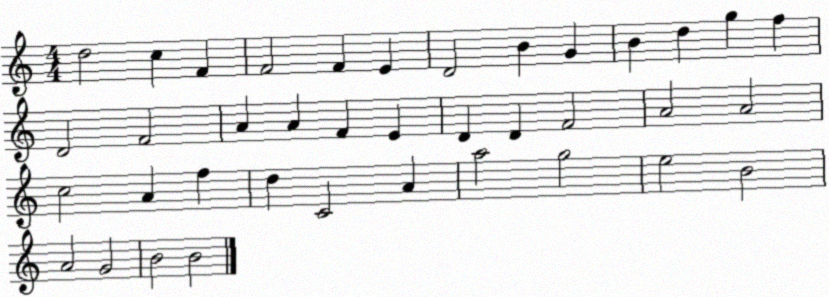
X:1
T:
M:4/4
L:1/8
K:C
d4 c2 F2 | F4 F2 E2 | D4 B2 G2 | B2 d2 g2 f2 |
D4 F4 | A2 A2 F2 E2 | D2 D2 F4 | A4 A4 |
c4 A2 f2 | d2 C4 A2 | a4 g4 | e4 B4 |
A4 G4 | B4 B4 |]